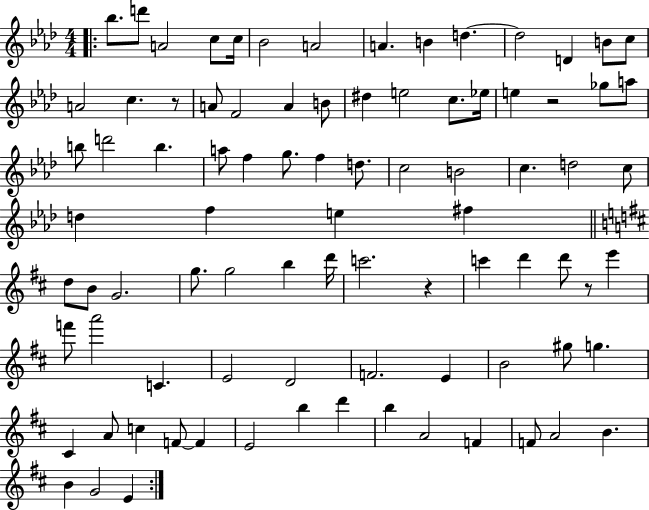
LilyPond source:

{
  \clef treble
  \numericTimeSignature
  \time 4/4
  \key aes \major
  \repeat volta 2 { \bar ".|:" bes''8. d'''8 a'2 c''8 c''16 | bes'2 a'2 | a'4. b'4 d''4.~ | d''2 d'4 b'8 c''8 | \break a'2 c''4. r8 | a'8 f'2 a'4 b'8 | dis''4 e''2 c''8. ees''16 | e''4 r2 ges''8 a''8 | \break b''8 d'''2 b''4. | a''8 f''4 g''8. f''4 d''8. | c''2 b'2 | c''4. d''2 c''8 | \break d''4 f''4 e''4 fis''4 | \bar "||" \break \key d \major d''8 b'8 g'2. | g''8. g''2 b''4 d'''16 | c'''2. r4 | c'''4 d'''4 d'''8 r8 e'''4 | \break f'''8 a'''2 c'4. | e'2 d'2 | f'2. e'4 | b'2 gis''8 g''4. | \break cis'4 a'8 c''4 f'8~ f'4 | e'2 b''4 d'''4 | b''4 a'2 f'4 | f'8 a'2 b'4. | \break b'4 g'2 e'4 | }
}